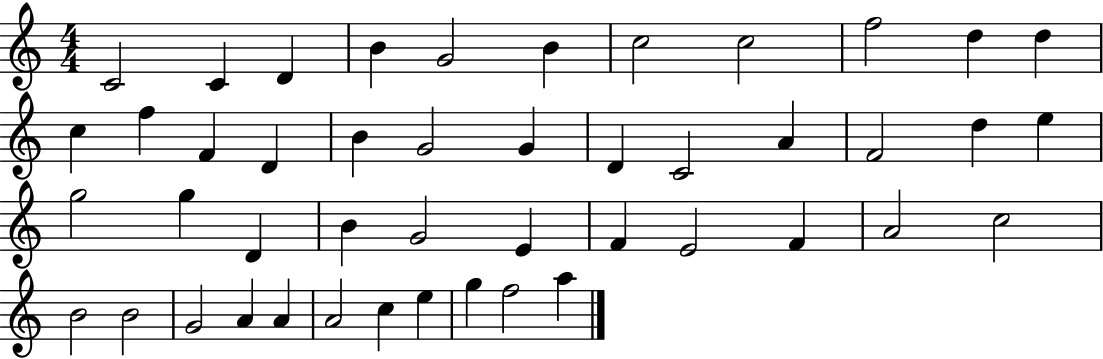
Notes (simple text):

C4/h C4/q D4/q B4/q G4/h B4/q C5/h C5/h F5/h D5/q D5/q C5/q F5/q F4/q D4/q B4/q G4/h G4/q D4/q C4/h A4/q F4/h D5/q E5/q G5/h G5/q D4/q B4/q G4/h E4/q F4/q E4/h F4/q A4/h C5/h B4/h B4/h G4/h A4/q A4/q A4/h C5/q E5/q G5/q F5/h A5/q